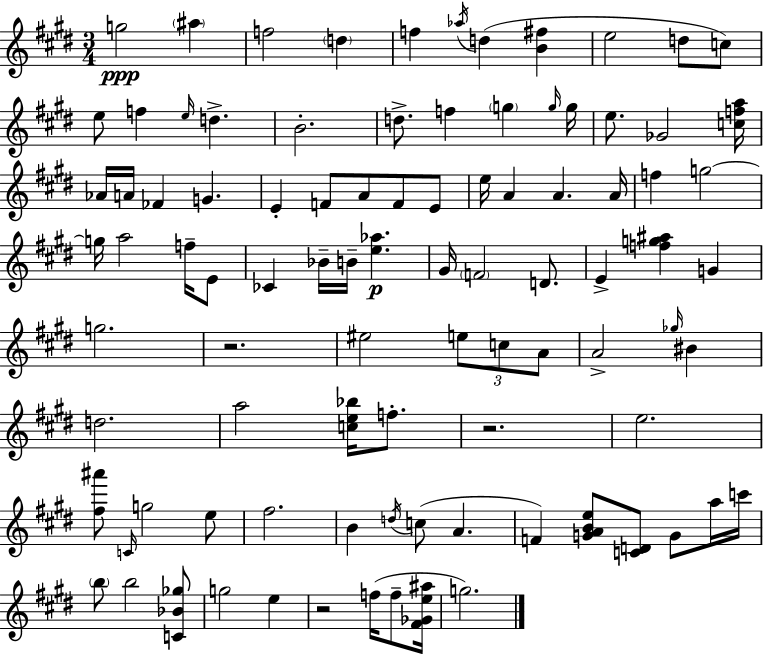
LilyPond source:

{
  \clef treble
  \numericTimeSignature
  \time 3/4
  \key e \major
  g''2\ppp \parenthesize ais''4 | f''2 \parenthesize d''4 | f''4 \acciaccatura { aes''16 }( d''4 <b' fis''>4 | e''2 d''8 c''8) | \break e''8 f''4 \grace { e''16 } d''4.-> | b'2.-. | d''8.-> f''4 \parenthesize g''4 \grace { g''16 } g''16 | e''8. ges'2 <c'' f'' a''>16 | \break aes'16 a'16 fes'4 g'4. | e'4-. f'8 a'8 f'8 e'8 | e''16 a'4 a'4. a'16 | f''4 g''2~ | \break g''16 a''2 f''16-- e'8 | ces'4 bes'16-- b'16-- <e'' aes''>4.\p | gis'16 \parenthesize f'2 d'8. | e'4-> <f'' g'' ais''>4 g'4 | \break g''2. | r2. | eis''2 \tuplet 3/2 { e''8 c''8 a'8 } | a'2-> \grace { ges''16 } bis'4 | \break d''2. | a''2 <c'' e'' bes''>16 f''8.-. | r2. | e''2. | \break <fis'' ais'''>8 \grace { c'16 } g''2 e''8 | fis''2. | b'4 \acciaccatura { d''16 }( c''8 a'4. | f'4) <g' a' b' e''>8 <c' d'>8 g'8 a''16 c'''16 | \break \parenthesize b''8 b''2 <c' bes' ges''>8 | g''2 e''4 | r2 f''16( f''8-- <fis' ges' e'' ais''>16 | g''2.) | \break \bar "|."
}